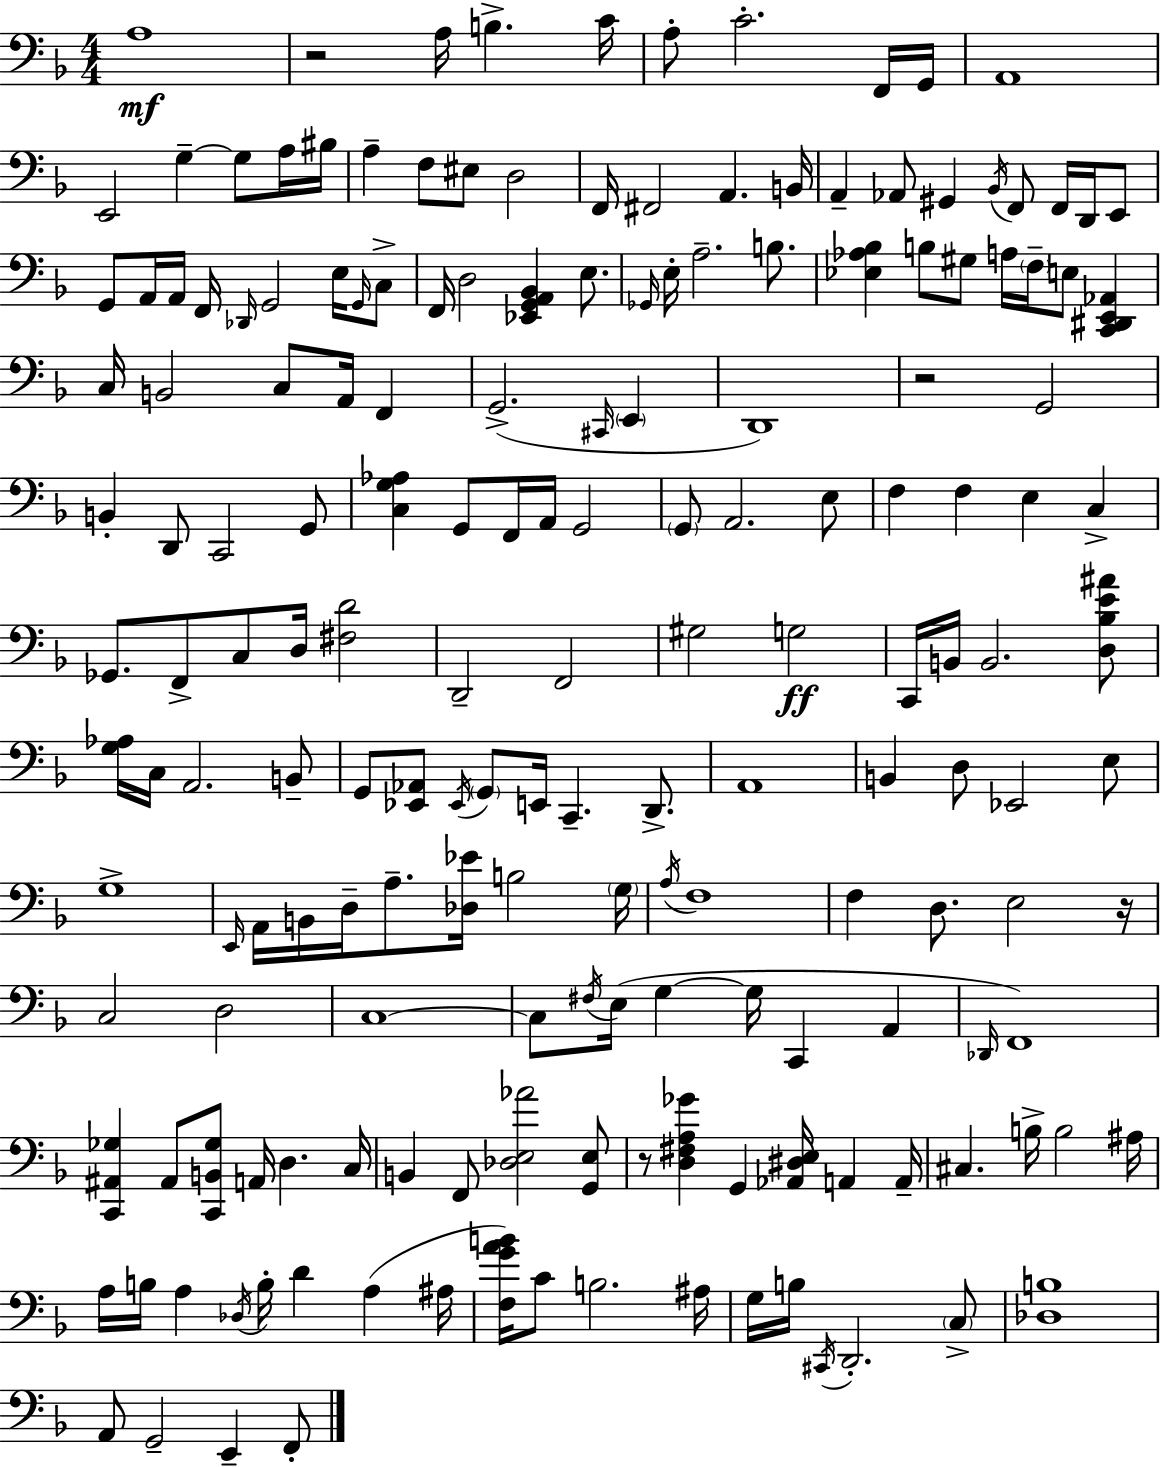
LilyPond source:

{
  \clef bass
  \numericTimeSignature
  \time 4/4
  \key d \minor
  a1\mf | r2 a16 b4.-> c'16 | a8-. c'2.-. f,16 g,16 | a,1 | \break e,2 g4--~ g8 a16 bis16 | a4-- f8 eis8 d2 | f,16 fis,2 a,4. b,16 | a,4-- aes,8 gis,4 \acciaccatura { bes,16 } f,8 f,16 d,16 e,8 | \break g,8 a,16 a,16 f,16 \grace { des,16 } g,2 e16 \grace { g,16 } c8-> | f,16 d2 <ees, g, a, bes,>4 e8. | \grace { ges,16 } e16-. a2.-- b8. | <ees aes bes>4 b8 gis8 a16 \parenthesize f16-- e8 <c, dis, e, aes,>4 | \break c16 b,2 c8 a,16 f,4 | g,2.->( \grace { cis,16 } \parenthesize e,4 | d,1) | r2 g,2 | \break b,4-. d,8 c,2 g,8 | <c g aes>4 g,8 f,16 a,16 g,2 | \parenthesize g,8 a,2. e8 | f4 f4 e4 c4-> | \break ges,8. f,8-> c8 d16 <fis d'>2 | d,2-- f,2 | gis2 g2\ff | c,16 b,16 b,2. <d bes e' ais'>8 | \break <g aes>16 c16 a,2. b,8-- | g,8 <ees, aes,>8 \acciaccatura { ees,16 } \parenthesize g,8 e,16 c,4.-- d,8.-> | a,1 | b,4 d8 ees,2 e8 | \break g1-> | \grace { e,16 } a,16 b,16 d16-- a8.-- <des ees'>16 b2 \parenthesize g16 | \acciaccatura { a16 } f1 | f4 d8. e2 r16 | \break c2 d2 | c1~ | c8 \acciaccatura { fis16 } e16( g4~ g16 c,4 a,4 | \grace { des,16 }) f,1 | \break <c, ais, ges>4 ais,8 <c, b, ges>8 a,16 d4. c16 | b,4 f,8 <des e aes'>2 <g, e>8 | r8 <d fis a ges'>4 g,4 <aes, dis e>16 a,4 a,16-- | cis4. b16-> b2 ais16 | \break a16 b16 a4 \acciaccatura { des16 } b16-. d'4 a4( ais16 | <f g' a' b'>16) c'8 b2. ais16 | g16 b16 \acciaccatura { cis,16 } d,2.-. \parenthesize c8-> | <des b>1 | \break a,8 g,2-- e,4-- f,8-. | \bar "|."
}